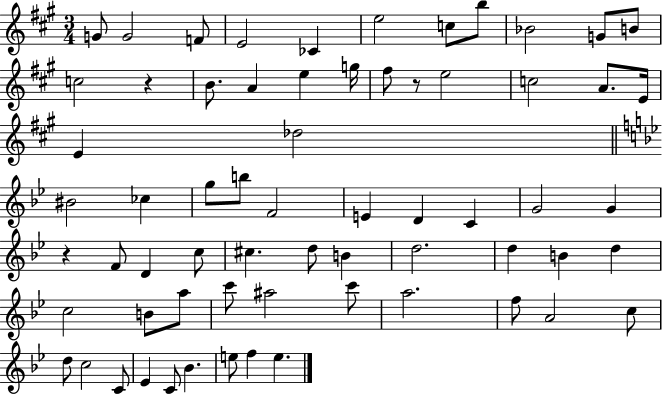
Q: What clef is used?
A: treble